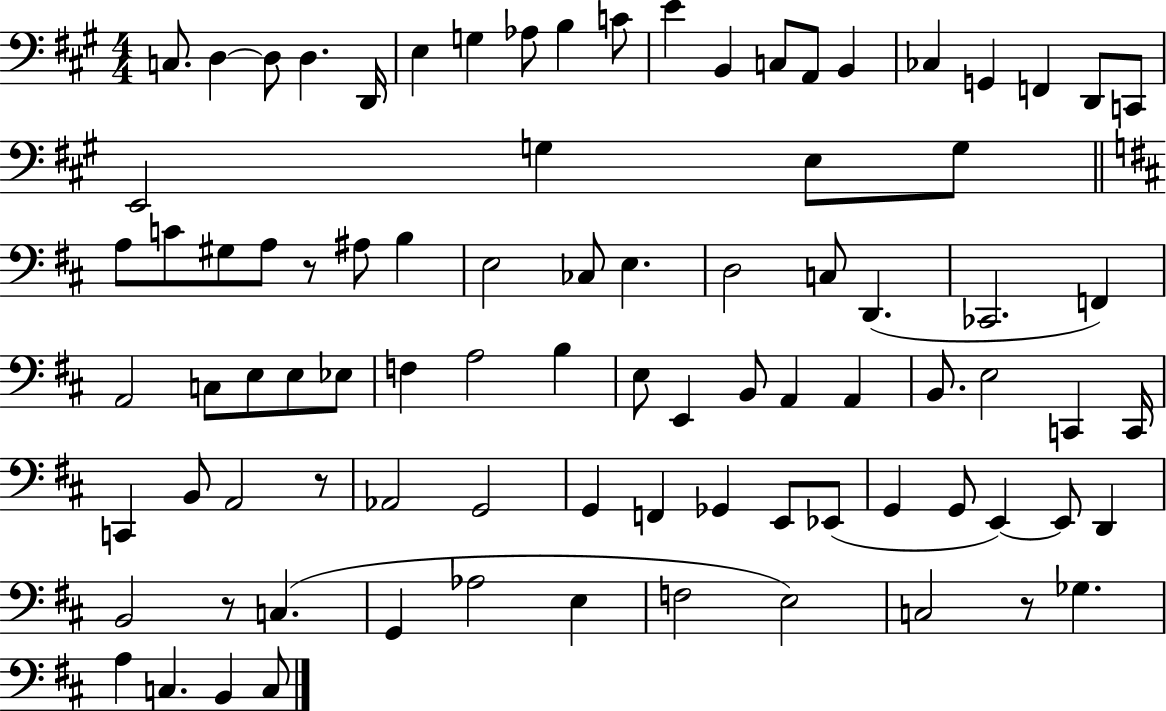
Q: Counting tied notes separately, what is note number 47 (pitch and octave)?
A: E3